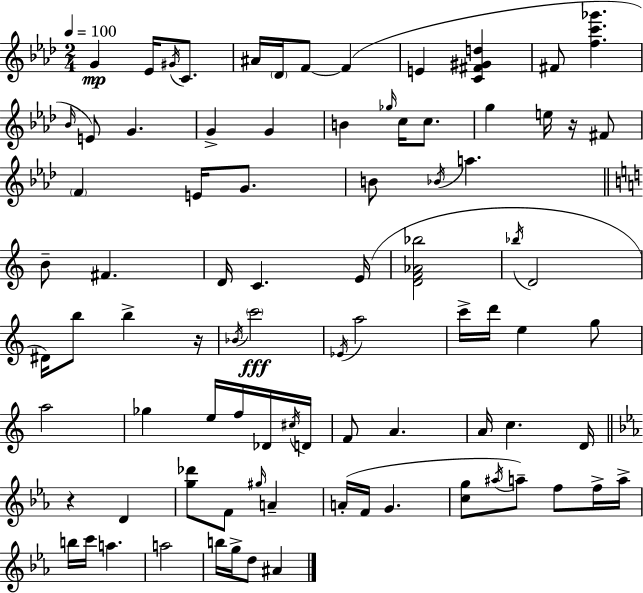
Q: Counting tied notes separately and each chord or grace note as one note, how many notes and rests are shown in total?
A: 86